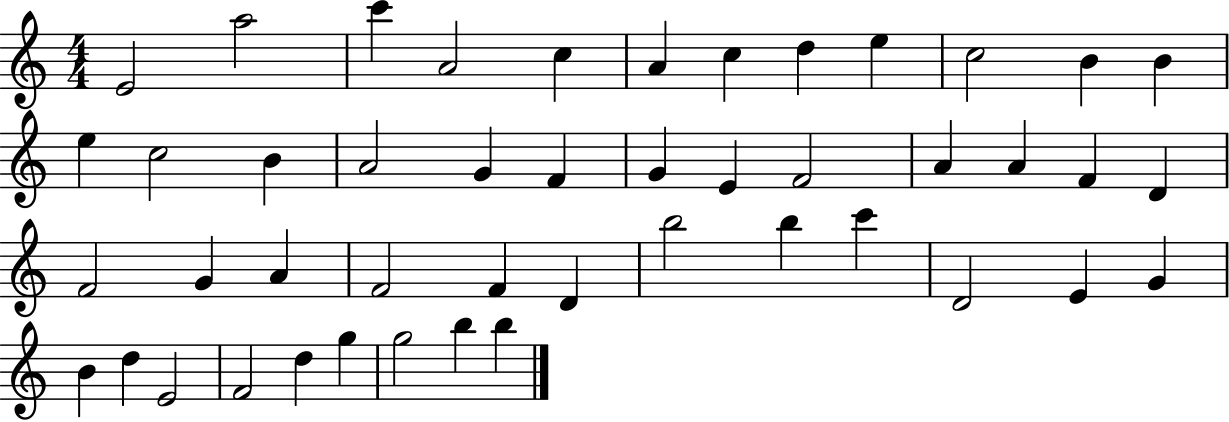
{
  \clef treble
  \numericTimeSignature
  \time 4/4
  \key c \major
  e'2 a''2 | c'''4 a'2 c''4 | a'4 c''4 d''4 e''4 | c''2 b'4 b'4 | \break e''4 c''2 b'4 | a'2 g'4 f'4 | g'4 e'4 f'2 | a'4 a'4 f'4 d'4 | \break f'2 g'4 a'4 | f'2 f'4 d'4 | b''2 b''4 c'''4 | d'2 e'4 g'4 | \break b'4 d''4 e'2 | f'2 d''4 g''4 | g''2 b''4 b''4 | \bar "|."
}